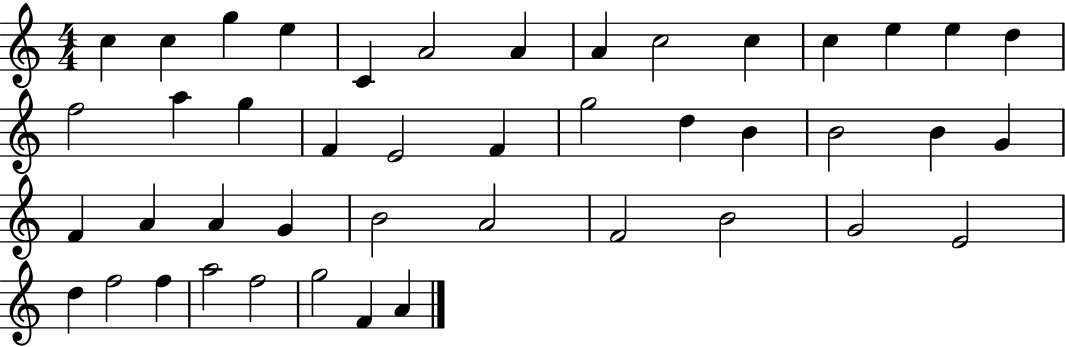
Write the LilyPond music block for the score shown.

{
  \clef treble
  \numericTimeSignature
  \time 4/4
  \key c \major
  c''4 c''4 g''4 e''4 | c'4 a'2 a'4 | a'4 c''2 c''4 | c''4 e''4 e''4 d''4 | \break f''2 a''4 g''4 | f'4 e'2 f'4 | g''2 d''4 b'4 | b'2 b'4 g'4 | \break f'4 a'4 a'4 g'4 | b'2 a'2 | f'2 b'2 | g'2 e'2 | \break d''4 f''2 f''4 | a''2 f''2 | g''2 f'4 a'4 | \bar "|."
}